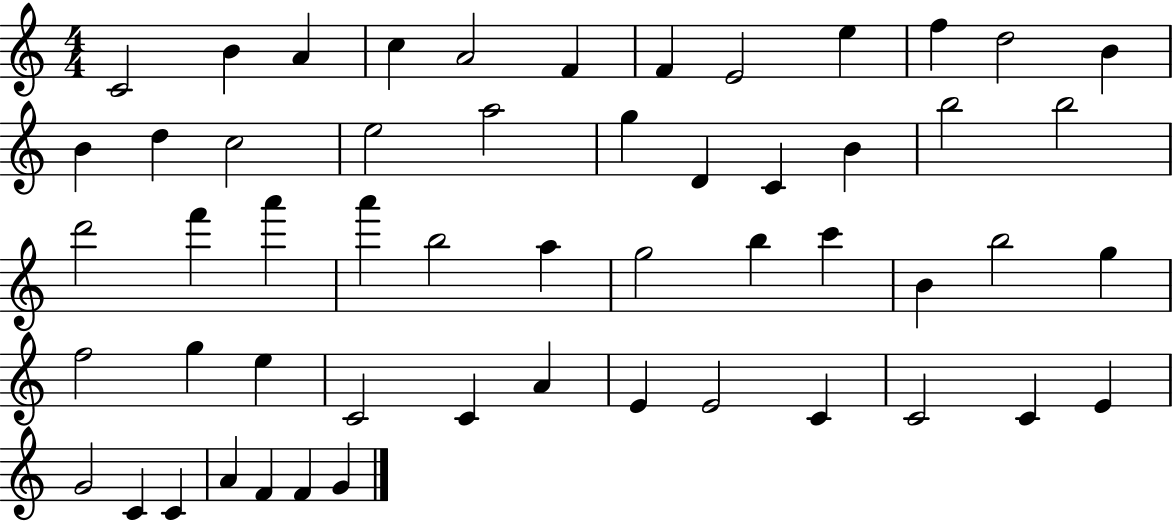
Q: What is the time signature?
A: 4/4